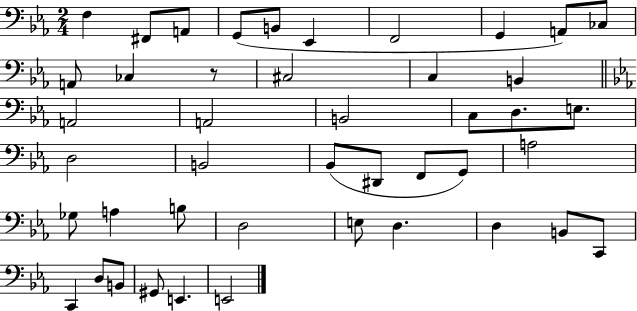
X:1
T:
M:2/4
L:1/8
K:Eb clef=bass
F,2 ^F,, =A,, | (G,, =B,, E,,2 | F,,4 | G,,2 =A,,) _C, |
=A,, _C,2 z | ^C,4 | C,2 =B,,2 ||
K:Eb clef=bass
=A,,4 | =A,,4 | =B,,4 | C, D,3/2 =E,3/2 |
D,4 | =B,,4 | (B,, ^D,, F,, G,,) | =A,4 |
_G, =A,2 =B, | D,4 | =E, D,3 | D,2 =B,, C,, |
C,,2 D, =B,, | ^G,, =E,,3 | =E,,4 |]